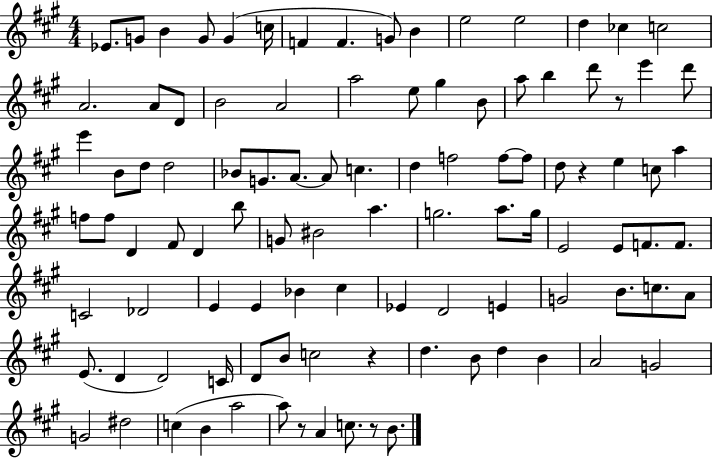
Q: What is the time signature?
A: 4/4